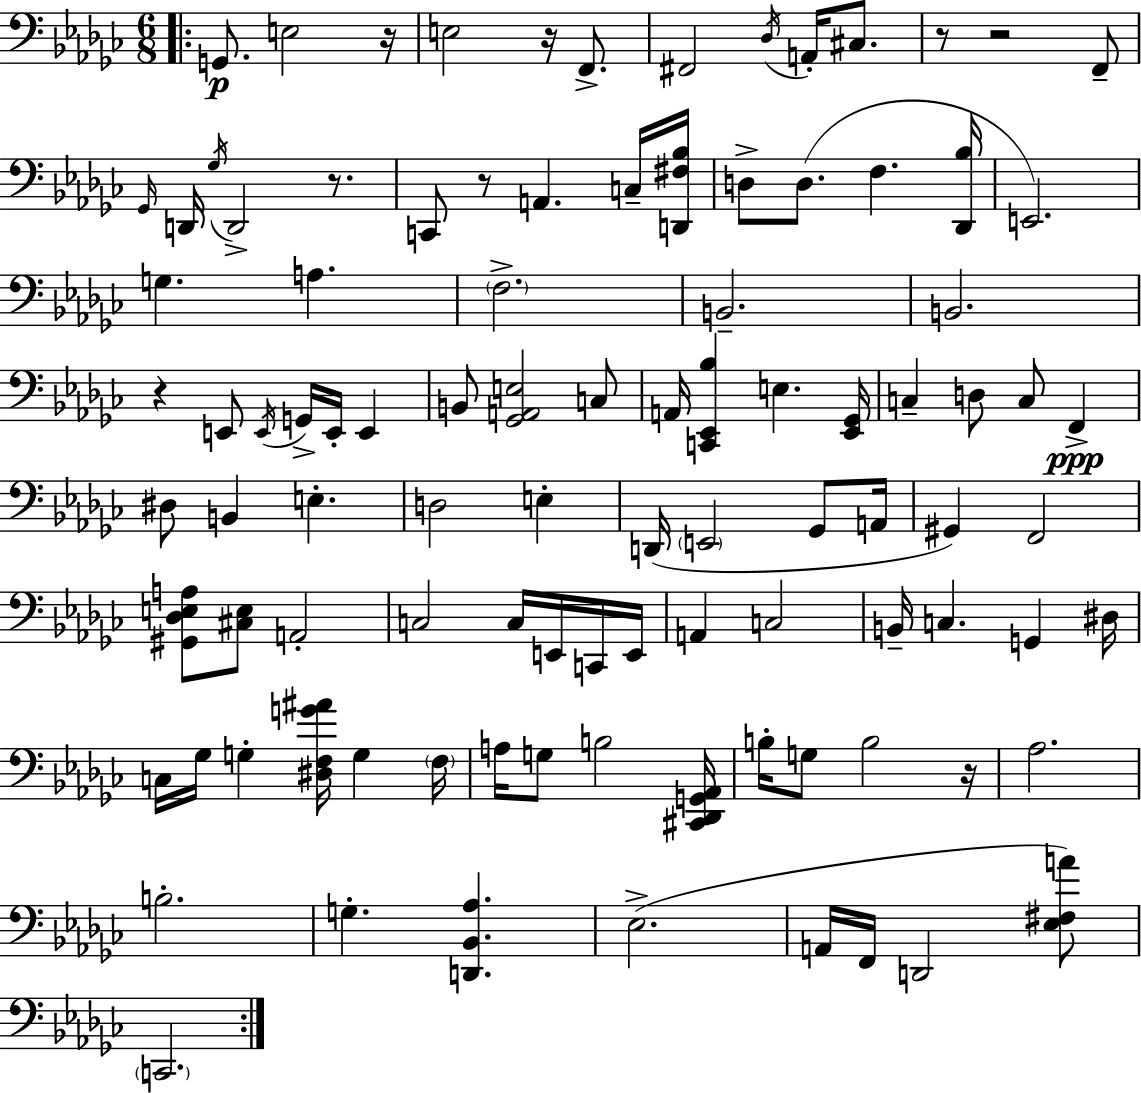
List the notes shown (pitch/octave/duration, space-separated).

G2/e. E3/h R/s E3/h R/s F2/e. F#2/h {Db3/s} A2/s C#3/e. R/e R/h F2/e {Gb2/s} D2/s {Gb3/s} D2/h R/e. C2/e R/e A2/q. C3/s [D2,F#3,Bb3]/s D3/e D3/e. F3/q. [Db2,Bb3]/s E2/h. G3/q. A3/q. F3/h. B2/h. B2/h. R/q E2/e {E2/s} G2/s E2/s E2/q B2/e [Gb2,A2,E3]/h C3/e A2/s [C2,Eb2,Bb3]/q E3/q. [Eb2,Gb2]/s C3/q D3/e C3/e F2/q D#3/e B2/q E3/q. D3/h E3/q D2/s E2/h Gb2/e A2/s G#2/q F2/h [G#2,Db3,E3,A3]/e [C#3,E3]/e A2/h C3/h C3/s E2/s C2/s E2/s A2/q C3/h B2/s C3/q. G2/q D#3/s C3/s Gb3/s G3/q [D#3,F3,G4,A#4]/s G3/q F3/s A3/s G3/e B3/h [C#2,Db2,G2,Ab2]/s B3/s G3/e B3/h R/s Ab3/h. B3/h. G3/q. [D2,Bb2,Ab3]/q. Eb3/h. A2/s F2/s D2/h [Eb3,F#3,A4]/e C2/h.